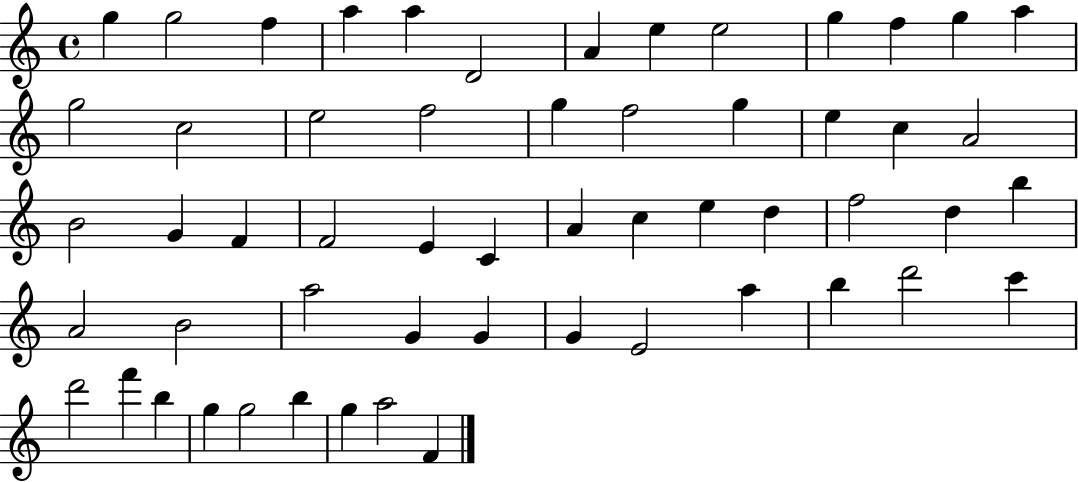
{
  \clef treble
  \time 4/4
  \defaultTimeSignature
  \key c \major
  g''4 g''2 f''4 | a''4 a''4 d'2 | a'4 e''4 e''2 | g''4 f''4 g''4 a''4 | \break g''2 c''2 | e''2 f''2 | g''4 f''2 g''4 | e''4 c''4 a'2 | \break b'2 g'4 f'4 | f'2 e'4 c'4 | a'4 c''4 e''4 d''4 | f''2 d''4 b''4 | \break a'2 b'2 | a''2 g'4 g'4 | g'4 e'2 a''4 | b''4 d'''2 c'''4 | \break d'''2 f'''4 b''4 | g''4 g''2 b''4 | g''4 a''2 f'4 | \bar "|."
}